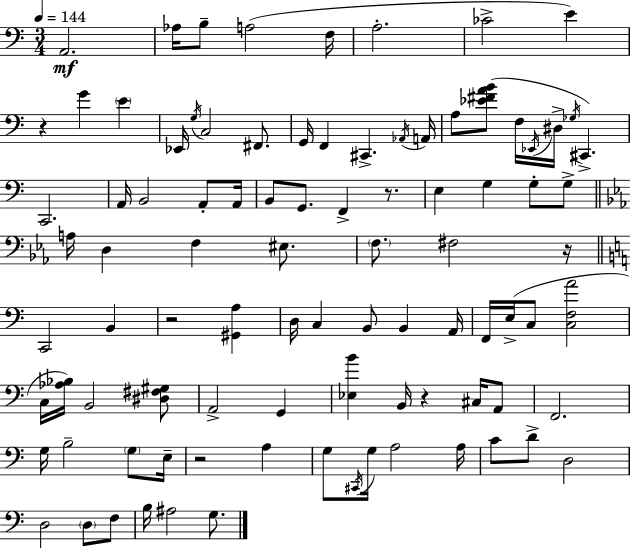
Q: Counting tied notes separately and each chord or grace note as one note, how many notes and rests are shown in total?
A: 92